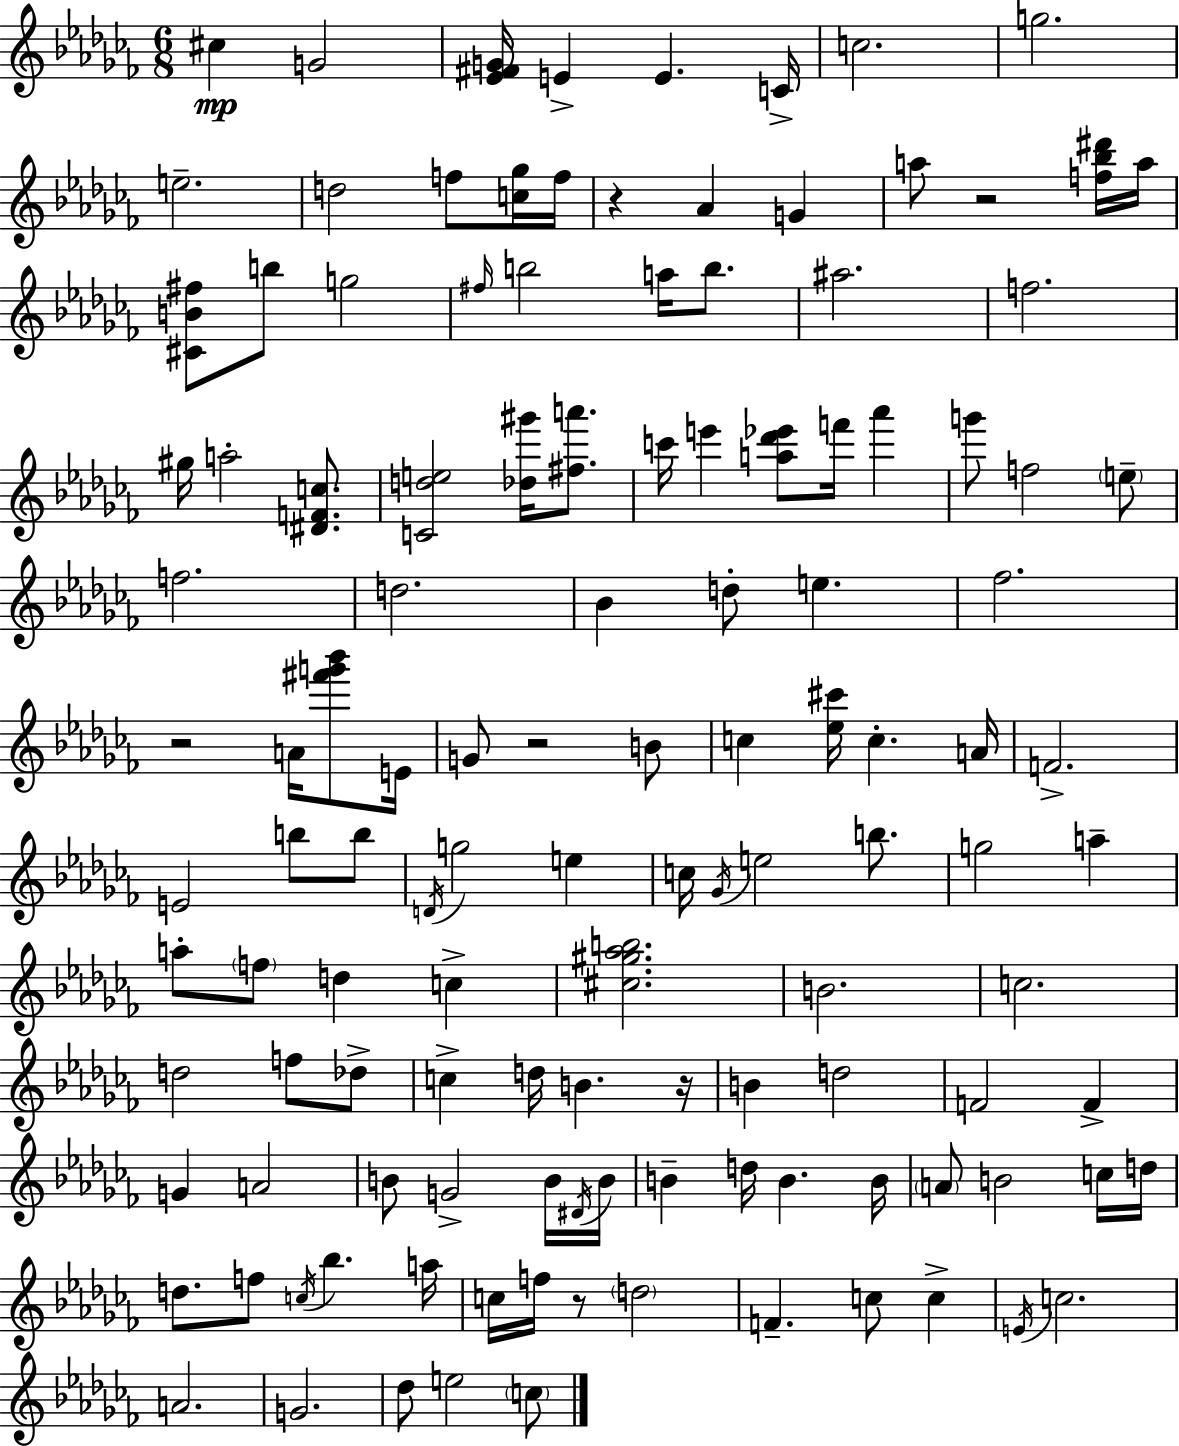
{
  \clef treble
  \numericTimeSignature
  \time 6/8
  \key aes \minor
  cis''4\mp g'2 | <ees' fis' g'>16 e'4-> e'4. c'16-> | c''2. | g''2. | \break e''2.-- | d''2 f''8 <c'' ges''>16 f''16 | r4 aes'4 g'4 | a''8 r2 <f'' bes'' dis'''>16 a''16 | \break <cis' b' fis''>8 b''8 g''2 | \grace { fis''16 } b''2 a''16 b''8. | ais''2. | f''2. | \break gis''16 a''2-. <dis' f' c''>8. | <c' d'' e''>2 <des'' gis'''>16 <fis'' a'''>8. | c'''16 e'''4 <a'' des''' ees'''>8 f'''16 aes'''4 | g'''8 f''2 \parenthesize e''8-- | \break f''2. | d''2. | bes'4 d''8-. e''4. | fes''2. | \break r2 a'16 <fis''' g''' bes'''>8 e'16 | g'8 r2 b'8 | c''4 <ees'' cis'''>16 c''4.-. a'16 | f'2.-> | \break e'2 b''8 b''8 | \acciaccatura { d'16 } g''2 e''4 | c''16 \acciaccatura { ges'16 } e''2 b''8. | g''2 a''4-- | \break a''8-. \parenthesize f''8 d''4 c''4-> | <cis'' gis'' aes'' b''>2. | b'2. | c''2. | \break d''2 f''8 des''8-> | c''4-> d''16 b'4. r16 | b'4 d''2 | f'2 f'4-> | \break g'4 a'2 | b'8 g'2-> b'16 \acciaccatura { dis'16 } b'16 | b'4-- d''16 b'4. b'16 | \parenthesize a'8 b'2 c''16 d''16 | \break d''8. f''8 \acciaccatura { c''16 } bes''4. a''16 | c''16 f''16 r8 \parenthesize d''2 | f'4.-- c''8 c''4-> | \acciaccatura { e'16 } c''2. | \break a'2. | g'2. | des''8 e''2 \parenthesize c''8 | \bar "|."
}